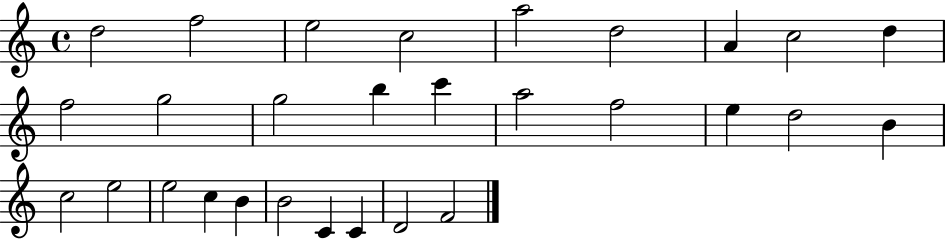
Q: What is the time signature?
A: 4/4